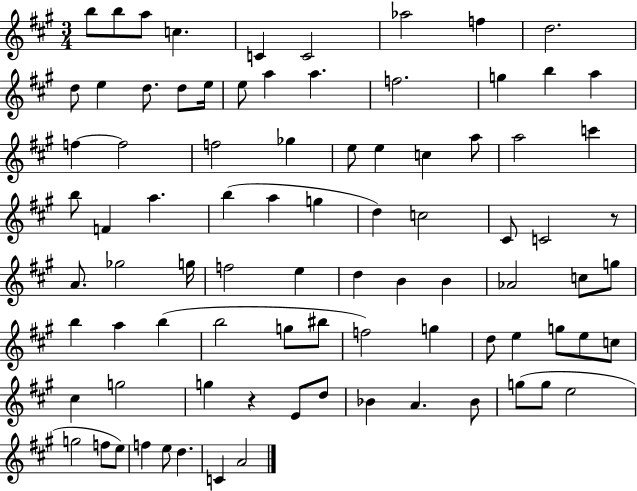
X:1
T:
M:3/4
L:1/8
K:A
b b a =c3 | =C2 =C4 | _a4 =f2 | d6 |
d e2 d3/2 d e/2 | e a2 a3 | =f6 | =g2 b2 a2 |
=f2- =f4 | =f4 _g2 | e e2 =c2 a | a4 =c'2 |
b =F2 a3 | (b2 a2 =g2 | d2) =c4 | C =C4 z |
A3/2 _g4 =g/2 | =f4 e2 | d2 B2 B2 | _A4 =c =g |
b2 a2 (b2 | b4 =g ^b | =f4) =g2 | d e2 =g e =c |
c2 =g4 | =g2 z2 E d | _B2 A3 _B | (=g =g e4 |
=g4 =f e) | =f2 e d3 | =C2 A4 |]